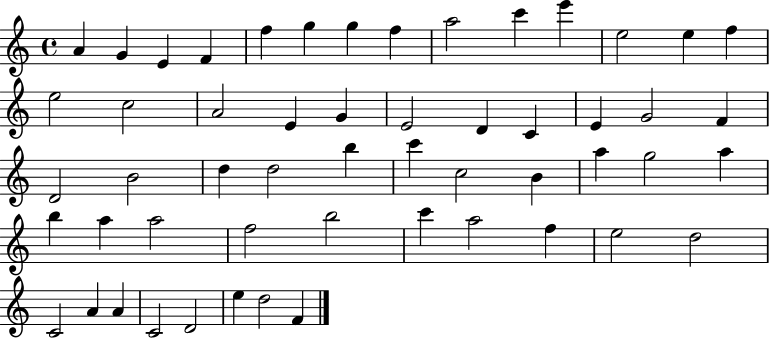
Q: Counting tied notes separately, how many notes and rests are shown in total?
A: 54